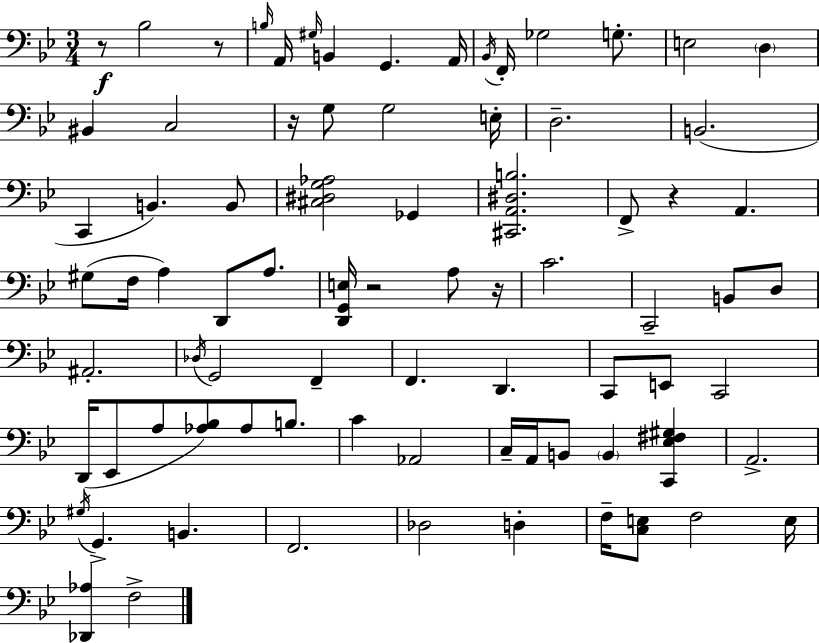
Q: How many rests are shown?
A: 6